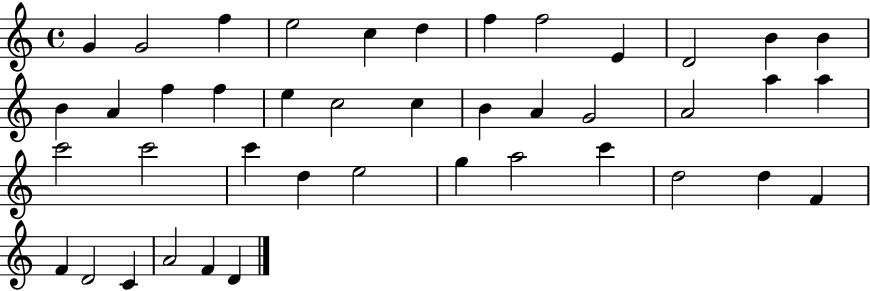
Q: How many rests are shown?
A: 0